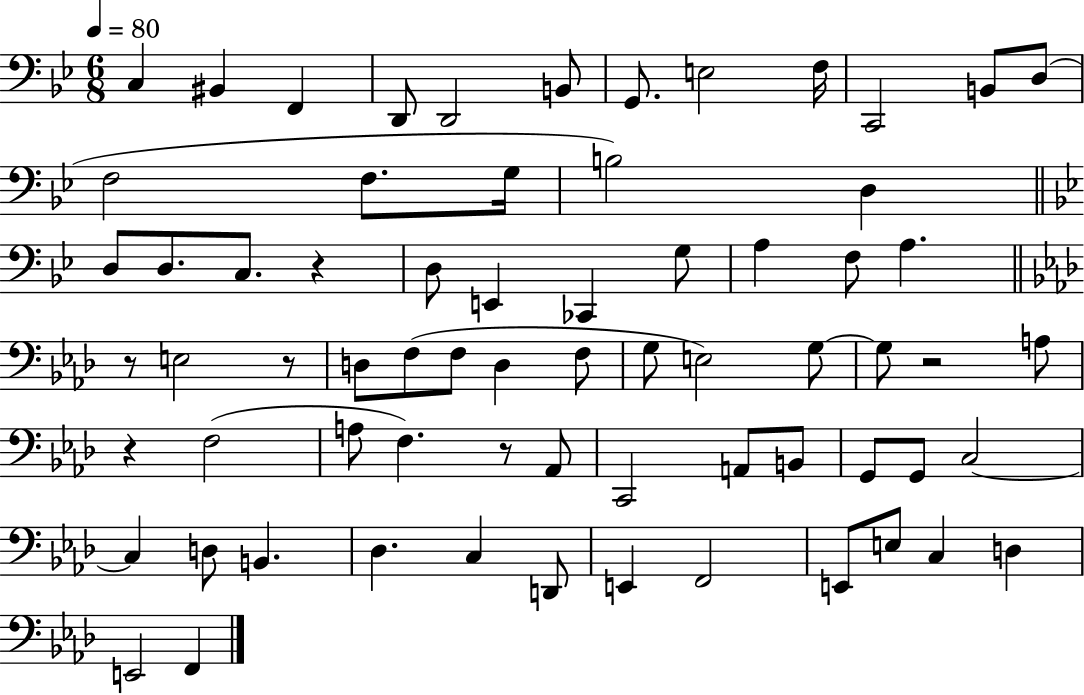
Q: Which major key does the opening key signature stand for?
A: Bb major